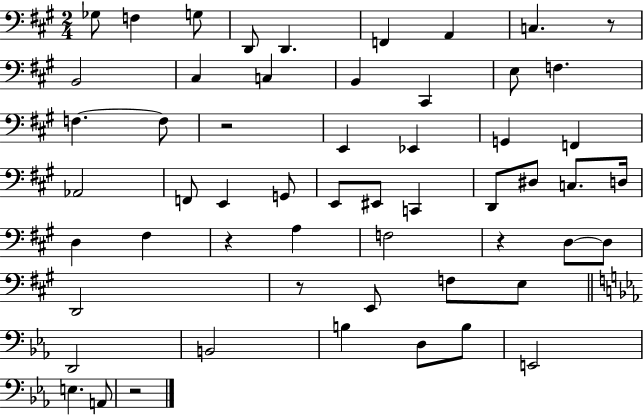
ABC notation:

X:1
T:
M:2/4
L:1/8
K:A clef=bass
_G, =F,2 =G, | D,, D,,3 | =F,,2 A,,2 | =C,3 z |
B,,4 | C,2 =C,2 | B,,2 C,,2 | E, =F,3 |
=F,3- =F, | z4 | E,,2 _E,,2 | =G,,2 =F,,2 |
_A,,4 | =F,, E,,2 =G,, | E,, ^E,, =C,,2 | D,, ^D, =C,3/2 =D,/2 |
D,2 F,2 | z2 A,2 | =F,4 | z2 D,- D, |
D,,4 | z E,, =F, E, ||
K:Eb clef=bass
D,,4 | =B,,4 | =B,2 D, =B, | =E,,4 |
=E,3 =A,, | z4 |]